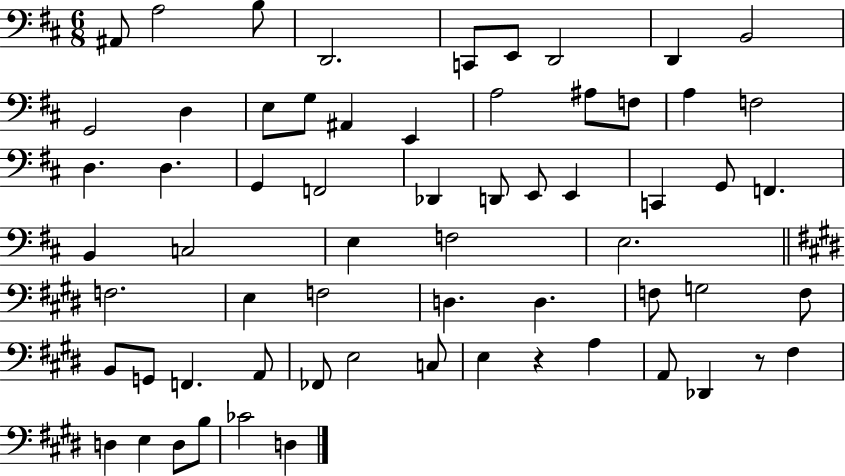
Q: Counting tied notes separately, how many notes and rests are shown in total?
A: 64